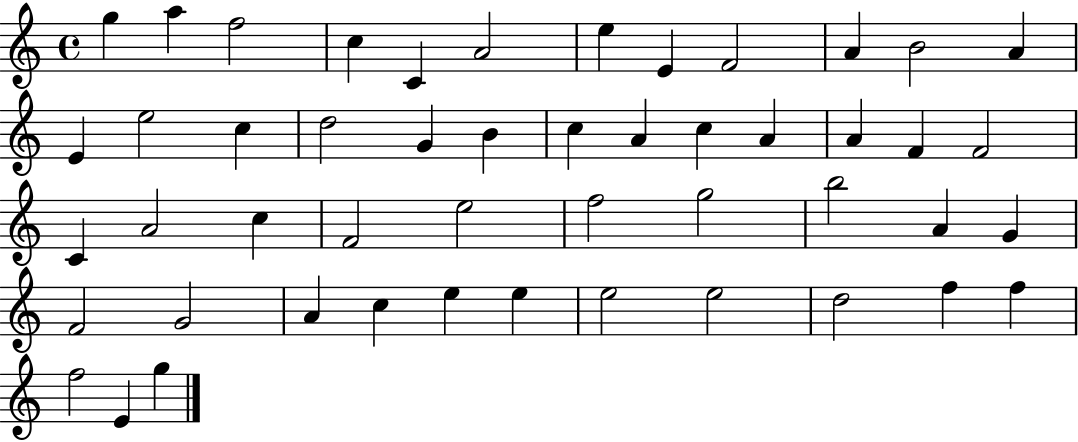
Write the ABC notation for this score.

X:1
T:
M:C
L:1/8
K:C
g2 a2 f4 | c2 C2 A4 | e2 E2 F4 | A2 B4 A2 |
E2 e4 c2 | d4 G2 B2 | c2 A2 c2 A2 | A2 F2 F4 |
C2 A4 c2 | F4 e4 | f4 g4 | b4 A2 G2 |
F4 G4 | A2 c2 e2 e2 | e4 e4 | d4 f2 f2 |
f4 E2 g2 |]